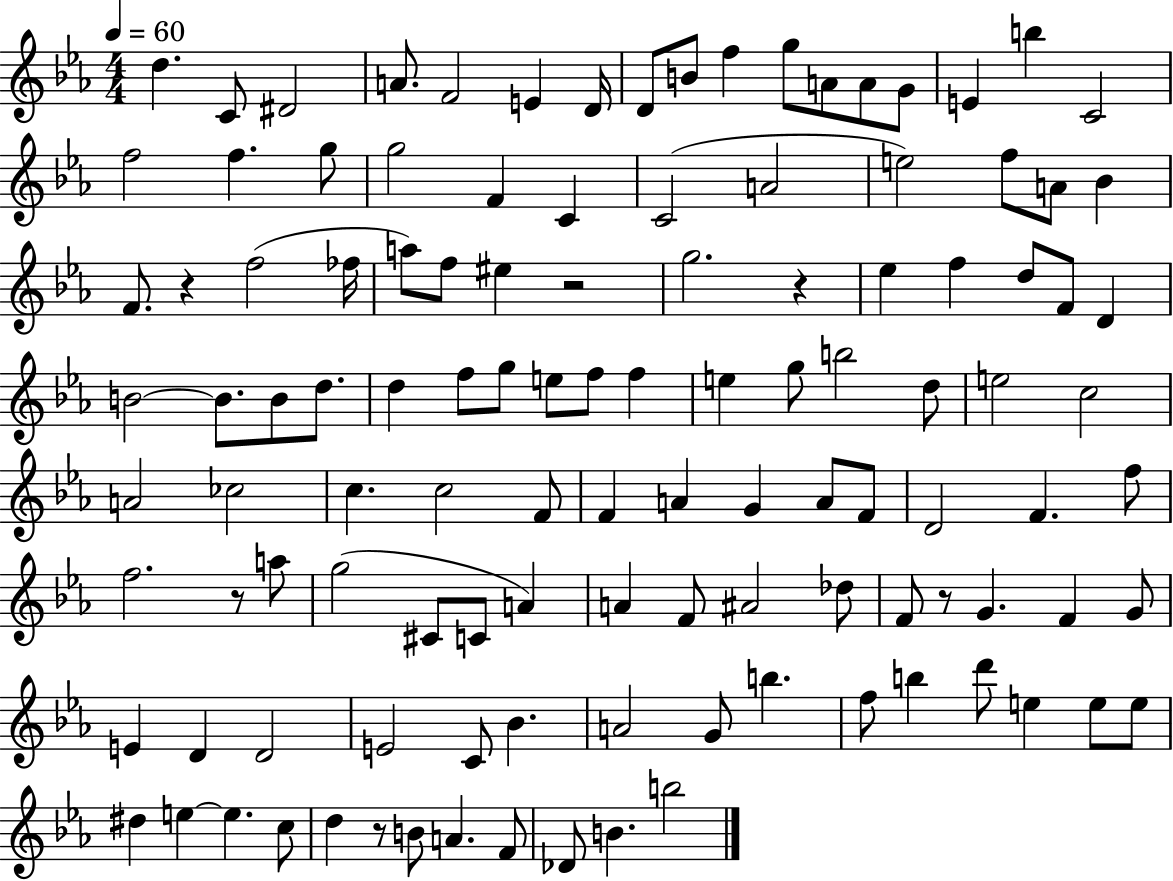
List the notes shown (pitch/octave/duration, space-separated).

D5/q. C4/e D#4/h A4/e. F4/h E4/q D4/s D4/e B4/e F5/q G5/e A4/e A4/e G4/e E4/q B5/q C4/h F5/h F5/q. G5/e G5/h F4/q C4/q C4/h A4/h E5/h F5/e A4/e Bb4/q F4/e. R/q F5/h Fb5/s A5/e F5/e E#5/q R/h G5/h. R/q Eb5/q F5/q D5/e F4/e D4/q B4/h B4/e. B4/e D5/e. D5/q F5/e G5/e E5/e F5/e F5/q E5/q G5/e B5/h D5/e E5/h C5/h A4/h Cb5/h C5/q. C5/h F4/e F4/q A4/q G4/q A4/e F4/e D4/h F4/q. F5/e F5/h. R/e A5/e G5/h C#4/e C4/e A4/q A4/q F4/e A#4/h Db5/e F4/e R/e G4/q. F4/q G4/e E4/q D4/q D4/h E4/h C4/e Bb4/q. A4/h G4/e B5/q. F5/e B5/q D6/e E5/q E5/e E5/e D#5/q E5/q E5/q. C5/e D5/q R/e B4/e A4/q. F4/e Db4/e B4/q. B5/h